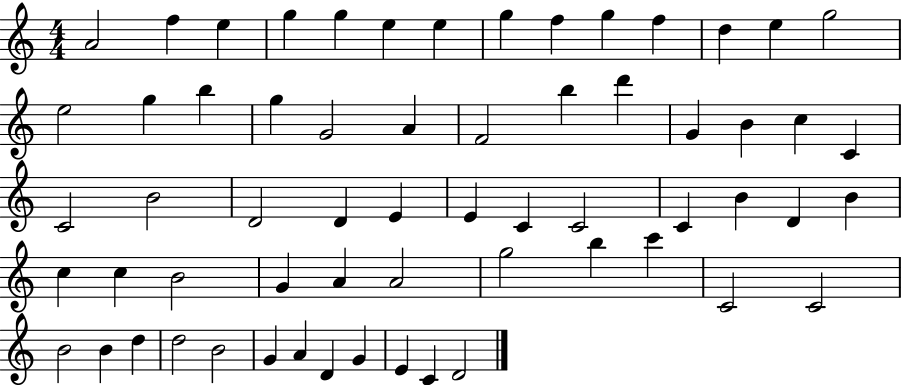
A4/h F5/q E5/q G5/q G5/q E5/q E5/q G5/q F5/q G5/q F5/q D5/q E5/q G5/h E5/h G5/q B5/q G5/q G4/h A4/q F4/h B5/q D6/q G4/q B4/q C5/q C4/q C4/h B4/h D4/h D4/q E4/q E4/q C4/q C4/h C4/q B4/q D4/q B4/q C5/q C5/q B4/h G4/q A4/q A4/h G5/h B5/q C6/q C4/h C4/h B4/h B4/q D5/q D5/h B4/h G4/q A4/q D4/q G4/q E4/q C4/q D4/h